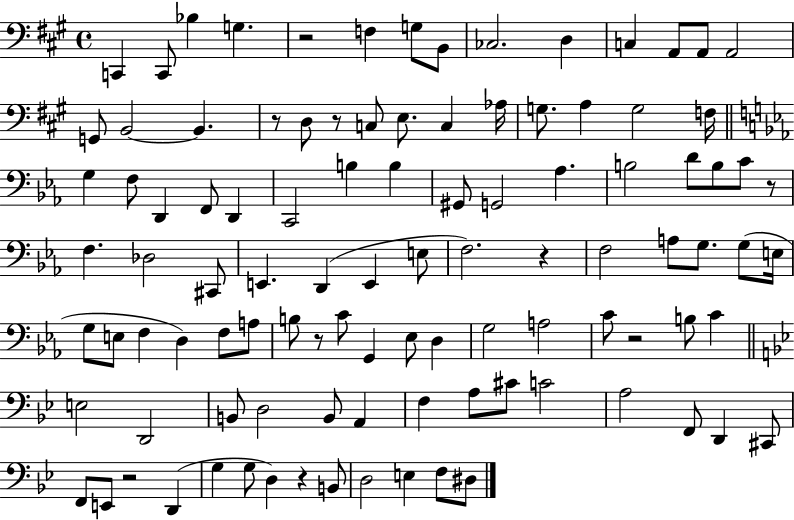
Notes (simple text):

C2/q C2/e Bb3/q G3/q. R/h F3/q G3/e B2/e Cb3/h. D3/q C3/q A2/e A2/e A2/h G2/e B2/h B2/q. R/e D3/e R/e C3/e E3/e. C3/q Ab3/s G3/e. A3/q G3/h F3/s G3/q F3/e D2/q F2/e D2/q C2/h B3/q B3/q G#2/e G2/h Ab3/q. B3/h D4/e B3/e C4/e R/e F3/q. Db3/h C#2/e E2/q. D2/q E2/q E3/e F3/h. R/q F3/h A3/e G3/e. G3/e E3/s G3/e E3/e F3/q D3/q F3/e A3/e B3/e R/e C4/e G2/q Eb3/e D3/q G3/h A3/h C4/e R/h B3/e C4/q E3/h D2/h B2/e D3/h B2/e A2/q F3/q A3/e C#4/e C4/h A3/h F2/e D2/q C#2/e F2/e E2/e R/h D2/q G3/q G3/e D3/q R/q B2/e D3/h E3/q F3/e D#3/e